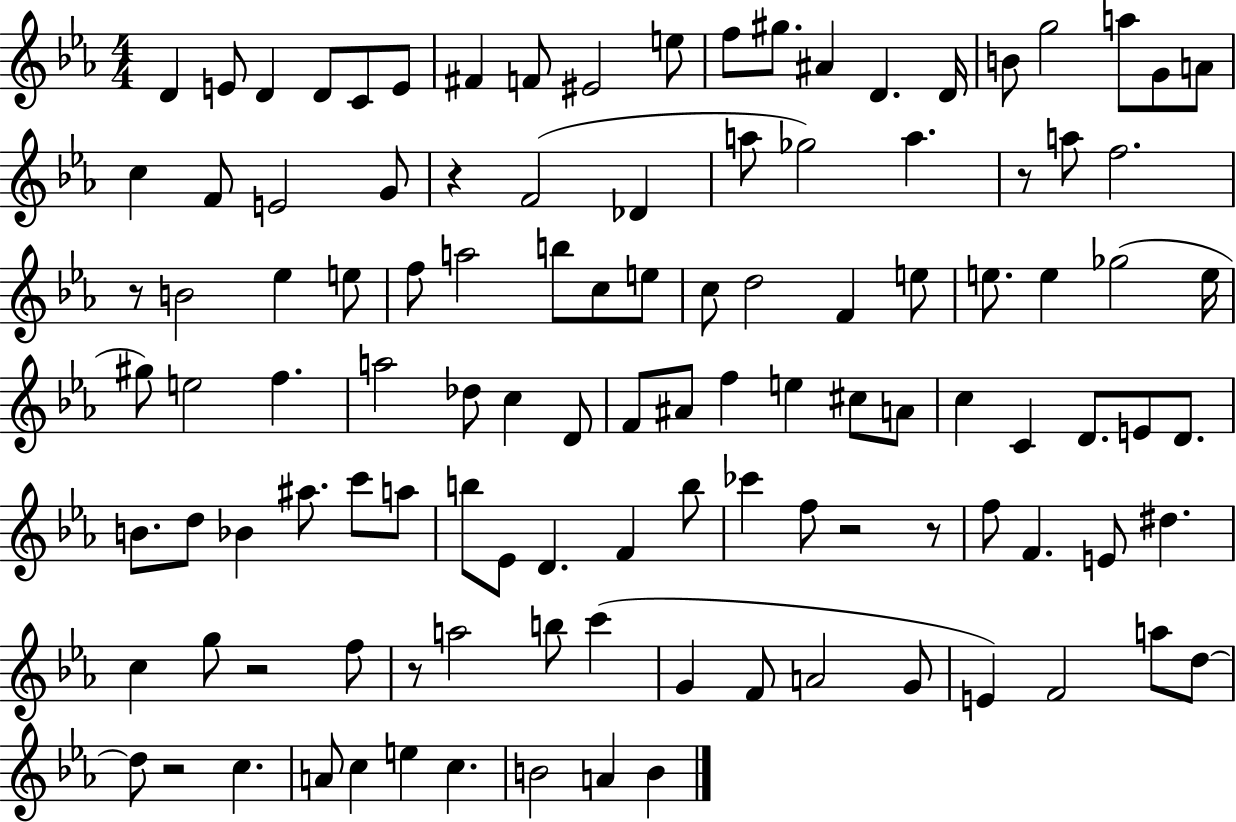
{
  \clef treble
  \numericTimeSignature
  \time 4/4
  \key ees \major
  d'4 e'8 d'4 d'8 c'8 e'8 | fis'4 f'8 eis'2 e''8 | f''8 gis''8. ais'4 d'4. d'16 | b'8 g''2 a''8 g'8 a'8 | \break c''4 f'8 e'2 g'8 | r4 f'2( des'4 | a''8 ges''2) a''4. | r8 a''8 f''2. | \break r8 b'2 ees''4 e''8 | f''8 a''2 b''8 c''8 e''8 | c''8 d''2 f'4 e''8 | e''8. e''4 ges''2( e''16 | \break gis''8) e''2 f''4. | a''2 des''8 c''4 d'8 | f'8 ais'8 f''4 e''4 cis''8 a'8 | c''4 c'4 d'8. e'8 d'8. | \break b'8. d''8 bes'4 ais''8. c'''8 a''8 | b''8 ees'8 d'4. f'4 b''8 | ces'''4 f''8 r2 r8 | f''8 f'4. e'8 dis''4. | \break c''4 g''8 r2 f''8 | r8 a''2 b''8 c'''4( | g'4 f'8 a'2 g'8 | e'4) f'2 a''8 d''8~ | \break d''8 r2 c''4. | a'8 c''4 e''4 c''4. | b'2 a'4 b'4 | \bar "|."
}